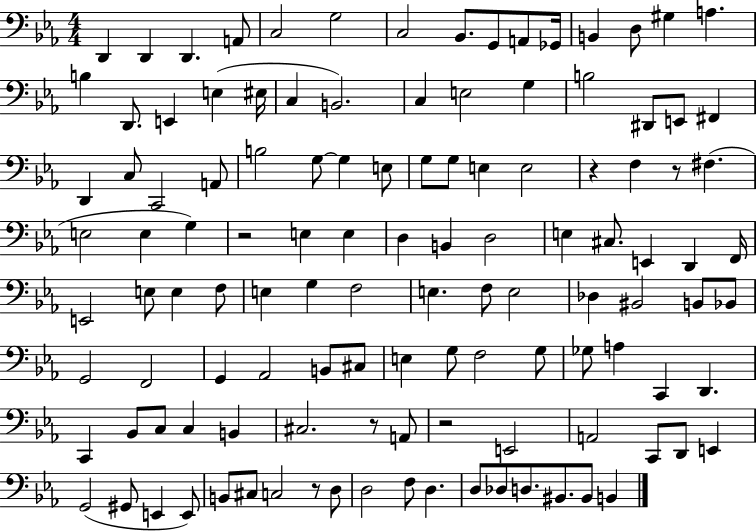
{
  \clef bass
  \numericTimeSignature
  \time 4/4
  \key ees \major
  d,4 d,4 d,4. a,8 | c2 g2 | c2 bes,8. g,8 a,8 ges,16 | b,4 d8 gis4 a4. | \break b4 d,8. e,4 e4( eis16 | c4 b,2.) | c4 e2 g4 | b2 dis,8 e,8 fis,4 | \break d,4 c8 c,2 a,8 | b2 g8~ g4 e8 | g8 g8 e4 e2 | r4 f4 r8 fis4.( | \break e2 e4 g4) | r2 e4 e4 | d4 b,4 d2 | e4 cis8. e,4 d,4 f,16 | \break e,2 e8 e4 f8 | e4 g4 f2 | e4. f8 e2 | des4 bis,2 b,8 bes,8 | \break g,2 f,2 | g,4 aes,2 b,8 cis8 | e4 g8 f2 g8 | ges8 a4 c,4 d,4. | \break c,4 bes,8 c8 c4 b,4 | cis2. r8 a,8 | r2 e,2 | a,2 c,8 d,8 e,4 | \break g,2( gis,8 e,4 e,8) | b,8 cis8 c2 r8 d8 | d2 f8 d4. | d8 des8 d8. bis,8. bis,8 b,4 | \break \bar "|."
}